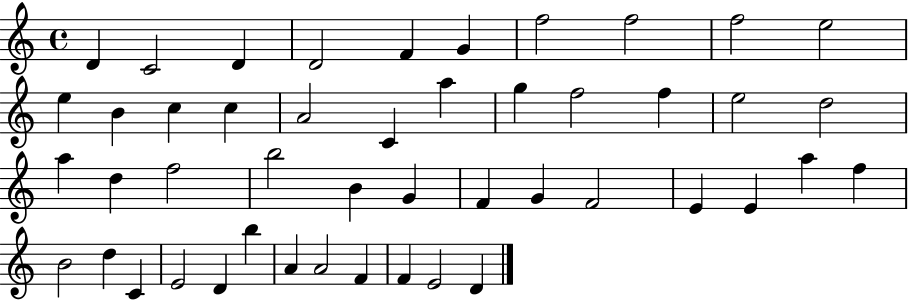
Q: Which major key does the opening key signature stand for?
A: C major